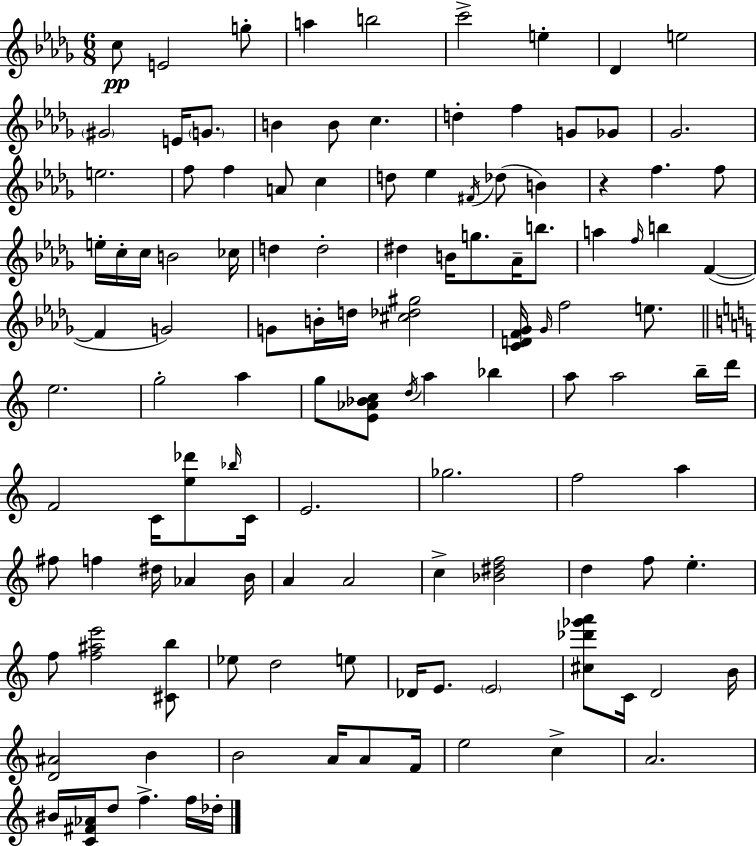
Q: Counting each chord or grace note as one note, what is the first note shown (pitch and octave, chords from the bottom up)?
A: C5